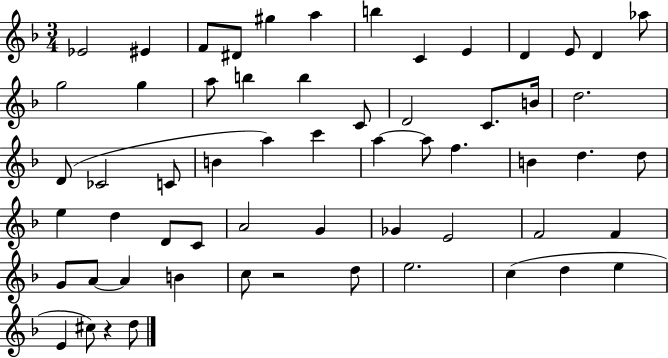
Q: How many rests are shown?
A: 2